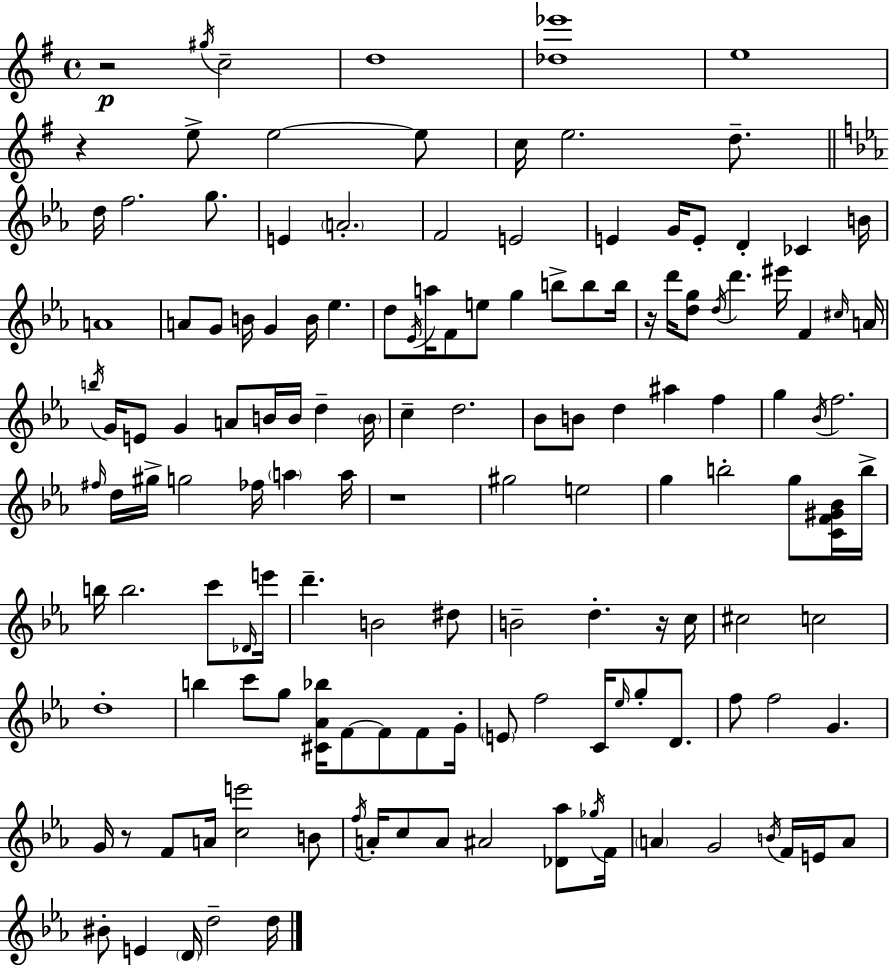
X:1
T:
M:C
L:1/8
K:Em
!p!z4 {/^g/2} !tenuto!c4 | d8 | [_d_e']8 | e8 |
z2 !accent!e e4- e | c/2 e6 !tenuto!d3/2 ||
K:Eb
d/2 f6 g3/2 | =E2 .=A6 | F4 =E4 | =E2 G/2 .=E .D2 _C2 =B/2 |
=A8 | =A G =B/2 G2 =B/2 e3 | d {/E/2} =a/2 F =e g2 !accent!=b =b =b/2 | z/2 d'/2 [dg] {/d/2} d'3 ^e'/2 F2 {^c/2} =A/2 |
{/=b/2} G/2 =E G2 =A =B/2 =B/2 !tenuto!d2 =B/2 | !tenuto!c2 d6 | B =B d2 ^a2 f2 | g2 {/B/2} f6 |
{^f/2} d/2 !accent!^g/2 =g4 _f/2 =a2 =a/2 | z8 | ^g4 =e4 | g2 .=b4 g [CF^G_B]/2 !accent!=b/2 |
=b/2 =b6 c' {_D/2} =e'/2 | !tenuto!d'3 =B4 ^d | !tenuto!=B4 .d3 z/2 c/2 | ^c4 =c4 |
.d8 | =b2 c' g [^CA_b]/2 F- F F .G/2 | =E f4 C/2 {_e/2} .g D3/2 | f f4 G3 |
G/2 z F =A/2 [c=e']4 =B | {/f/2} .=A/2 c =A ^A4 [_D_a] {/_g/2} F/2 | =A2 G4 {/=B/2} F/2 =E/2 =A | .^B =E2 D/2 !tenuto!d4 d/2 |]